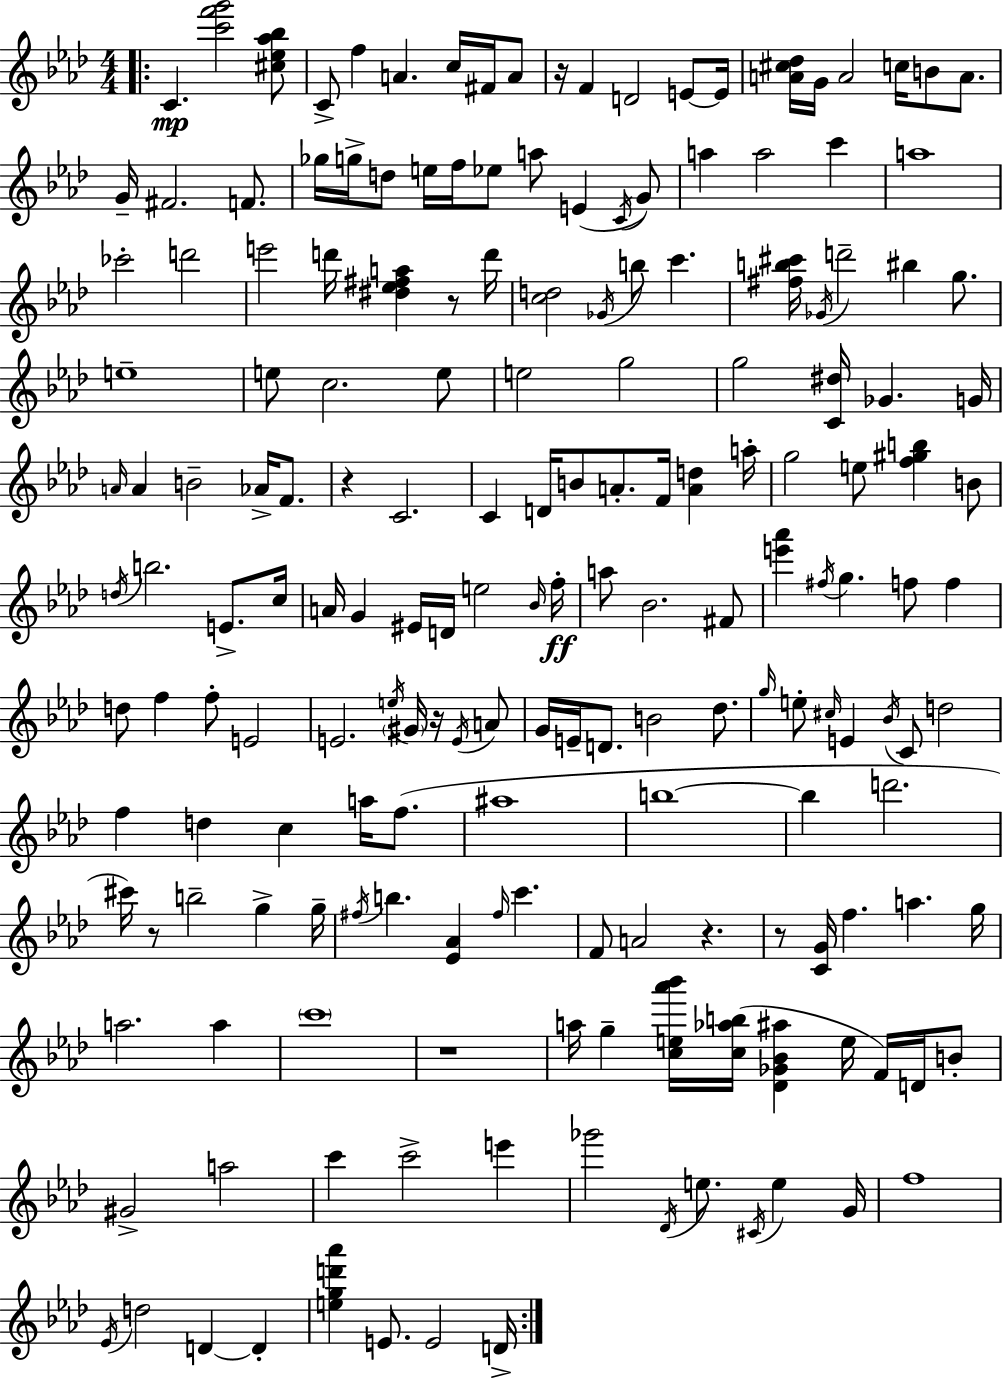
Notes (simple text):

C4/q. [C6,F6,G6]/h [C#5,Eb5,Ab5,Bb5]/e C4/e F5/q A4/q. C5/s F#4/s A4/e R/s F4/q D4/h E4/e E4/s [A4,C#5,Db5]/s G4/s A4/h C5/s B4/e A4/e. G4/s F#4/h. F4/e. Gb5/s G5/s D5/e E5/s F5/s Eb5/e A5/e E4/q {C4/s} G4/e A5/q A5/h C6/q A5/w Cb6/h D6/h E6/h D6/s [D#5,Eb5,F#5,A5]/q R/e D6/s [C5,D5]/h {Gb4/s} B5/e C6/q. [F#5,B5,C#6]/s {Gb4/s} D6/h B#5/q G5/e. E5/w E5/e C5/h. E5/e E5/h G5/h G5/h [C4,D#5]/s Gb4/q. G4/s {A4/s} A4/q B4/h Ab4/s F4/e. R/q C4/h. C4/q D4/s B4/e A4/e. F4/s [A4,D5]/q A5/s G5/h E5/e [F5,G#5,B5]/q B4/e {D5/s} B5/h. E4/e. C5/s A4/s G4/q E#4/s D4/s E5/h {Bb4/s} F5/s A5/e Bb4/h. F#4/e [E6,Ab6]/q {F#5/s} G5/q. F5/e F5/q D5/e F5/q F5/e E4/h E4/h. {E5/s} G#4/s R/s {E4/s} A4/e G4/s E4/s D4/e. B4/h Db5/e. {G5/s} E5/e {C#5/s} E4/q {Bb4/s} C4/e D5/h F5/q D5/q C5/q A5/s F5/e. A#5/w B5/w B5/q D6/h. C#6/s R/e B5/h G5/q G5/s {F#5/s} B5/q. [Eb4,Ab4]/q {F#5/s} C6/q. F4/e A4/h R/q. R/e [C4,G4]/s F5/q. A5/q. G5/s A5/h. A5/q C6/w R/w A5/s G5/q [C5,E5,Ab6,Bb6]/s [C5,Ab5,B5]/s [Db4,Gb4,Bb4,A#5]/q E5/s F4/s D4/s B4/e G#4/h A5/h C6/q C6/h E6/q Gb6/h {Db4/s} E5/e. {C#4/s} E5/q G4/s F5/w {Eb4/s} D5/h D4/q D4/q [E5,G5,D6,Ab6]/q E4/e. E4/h D4/s